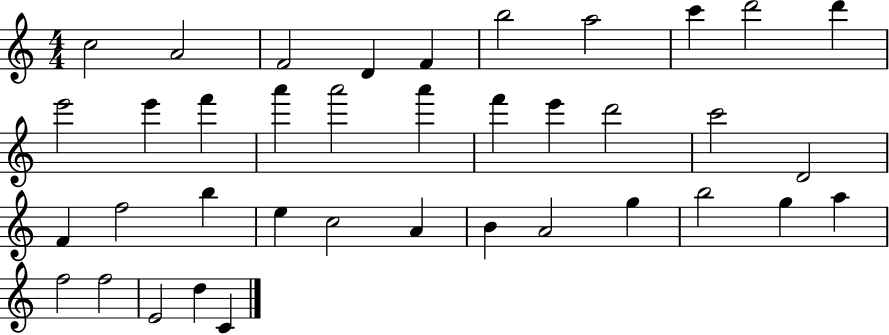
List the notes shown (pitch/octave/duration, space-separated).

C5/h A4/h F4/h D4/q F4/q B5/h A5/h C6/q D6/h D6/q E6/h E6/q F6/q A6/q A6/h A6/q F6/q E6/q D6/h C6/h D4/h F4/q F5/h B5/q E5/q C5/h A4/q B4/q A4/h G5/q B5/h G5/q A5/q F5/h F5/h E4/h D5/q C4/q